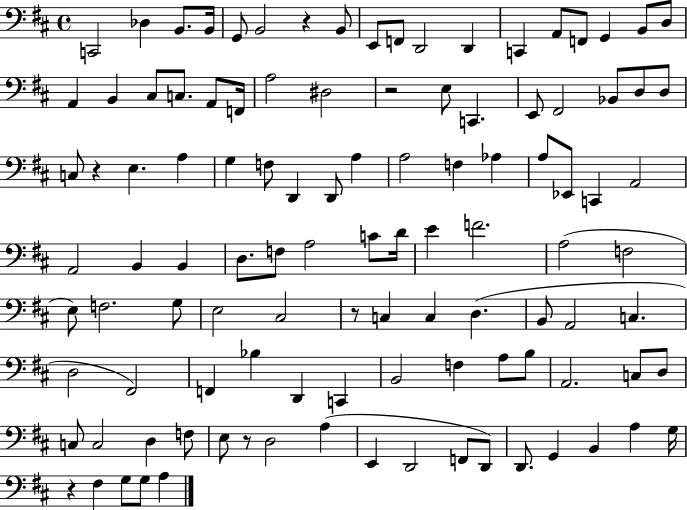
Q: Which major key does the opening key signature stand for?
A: D major